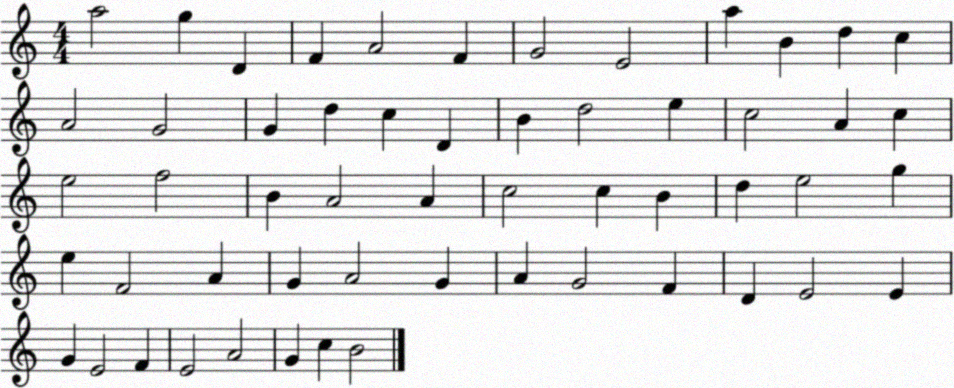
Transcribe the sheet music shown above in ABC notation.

X:1
T:
M:4/4
L:1/8
K:C
a4 g2 D2 | F2 A4 F2 | G4 E4 | a2 B2 d2 c2 |
A4 G4 | G2 d2 c2 D2 | B2 d4 e2 | c4 A2 c2 |
e4 f4 | B2 A4 A2 | c4 c2 B2 | d2 e4 g2 |
e2 F4 A2 | G2 A4 G2 | A2 G4 F2 | D2 E4 E2 |
G2 E4 F2 | E4 A4 | G2 c2 B4 |]